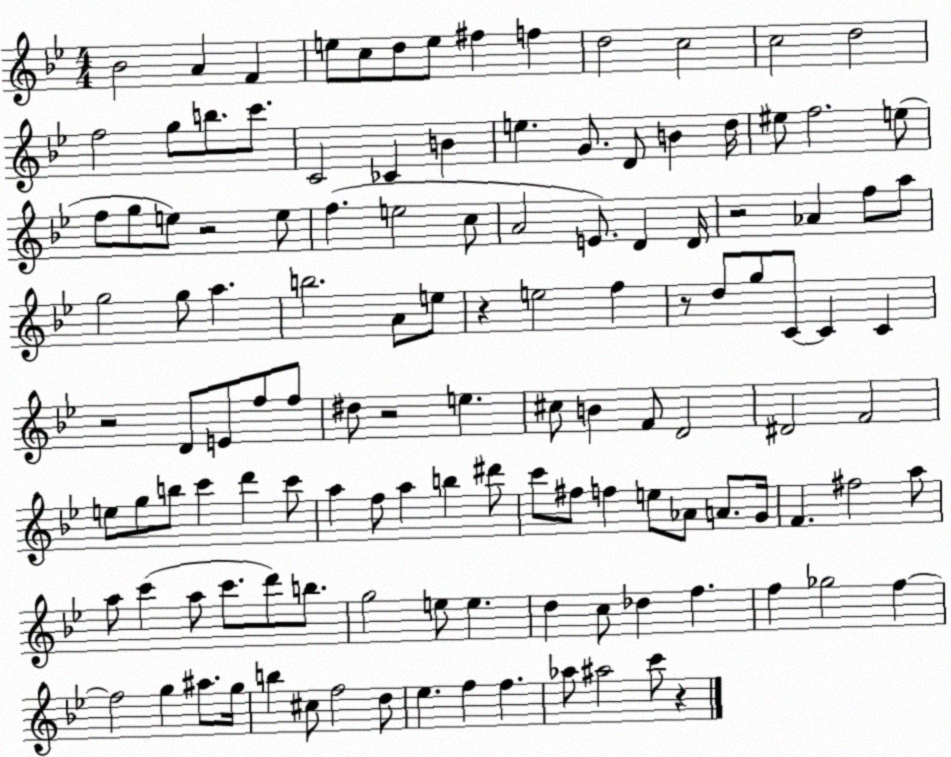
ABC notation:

X:1
T:
M:4/4
L:1/8
K:Bb
B4 A2 F2 | =e c d =e ^f2 =f2 | d4 c4 | c4 d4 |
f4 g =b3/2 c'3/2 | C4 _C2 =B2 | =e3 G3/2 D =B2 d/2 | ^e f6 (=e |
f g =e) z4 =e | (f3 =e4 c | A4 =E3/2) D2 D/2 | z4 _A2 f =a |
g4 g a3 | =b6 A =e | z2 =e4 f2 | z d g C- C2 C2 |
z4 D =E f f | ^d z4 =e3 | ^c =B2 F D4 | ^D4 F4 |
=e g =b c'2 d'2 c' | a2 f a2 =b2 ^d' | c' ^f =f2 =e _A =A3/2 G/2 | F3 ^f4 a |
a (c'2 a c'3/2 d') =b3/2 | g4 =e =e3 | d2 c _d2 f3 | f2 _g4 f2- |
f4 g2 ^a3/2 g/2 | =b2 ^c f4 d | e3 f2 f3 | _a ^a4 c' z2 |]